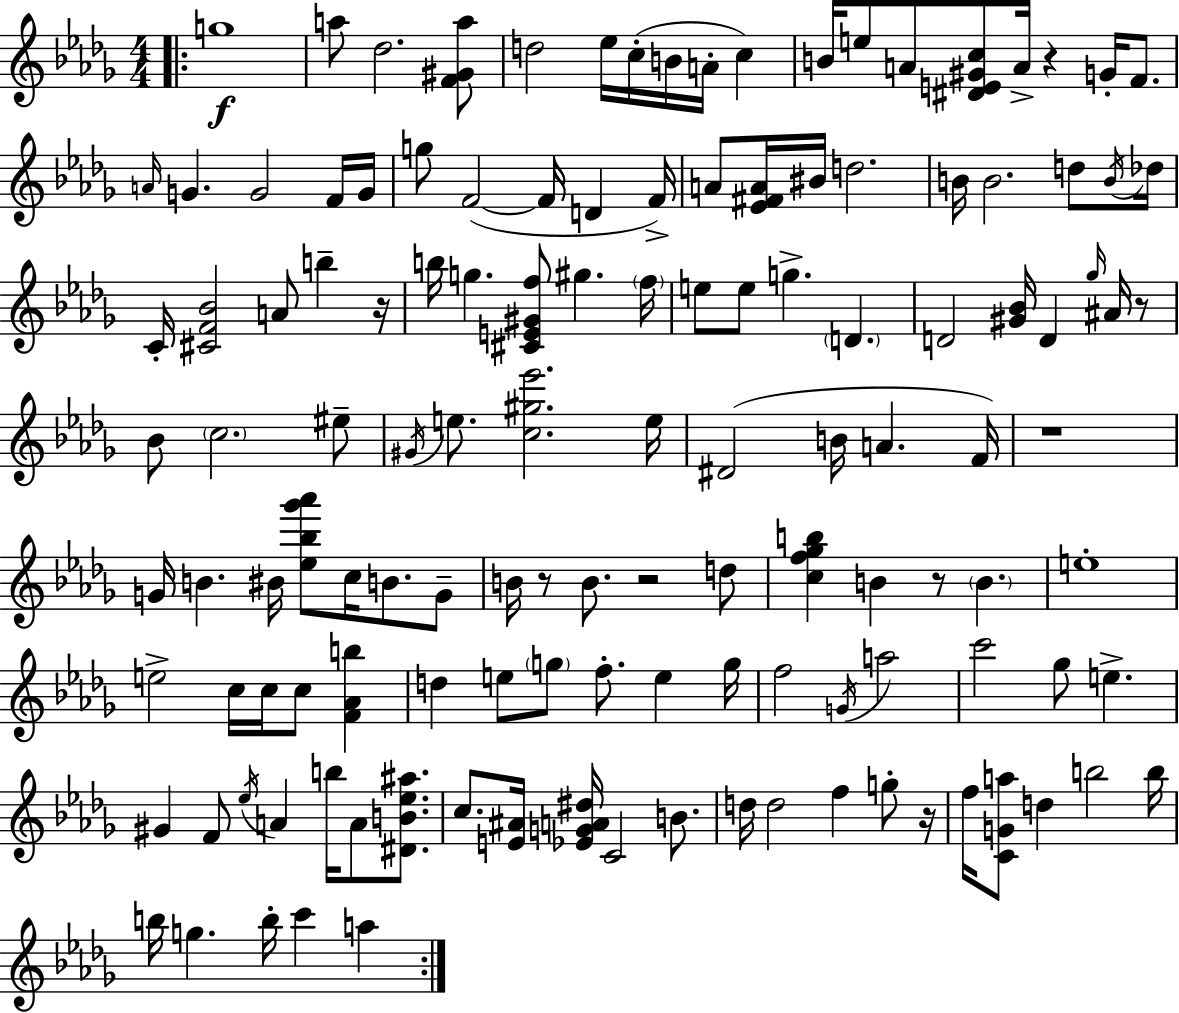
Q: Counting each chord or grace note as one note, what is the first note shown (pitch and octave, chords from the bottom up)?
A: G5